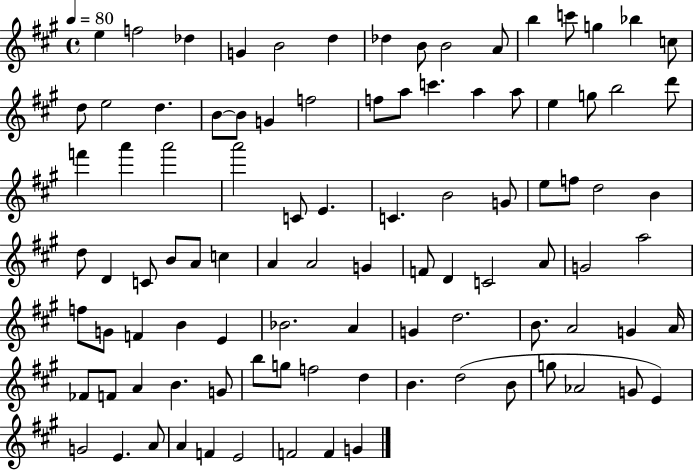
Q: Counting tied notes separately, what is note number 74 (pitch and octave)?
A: F4